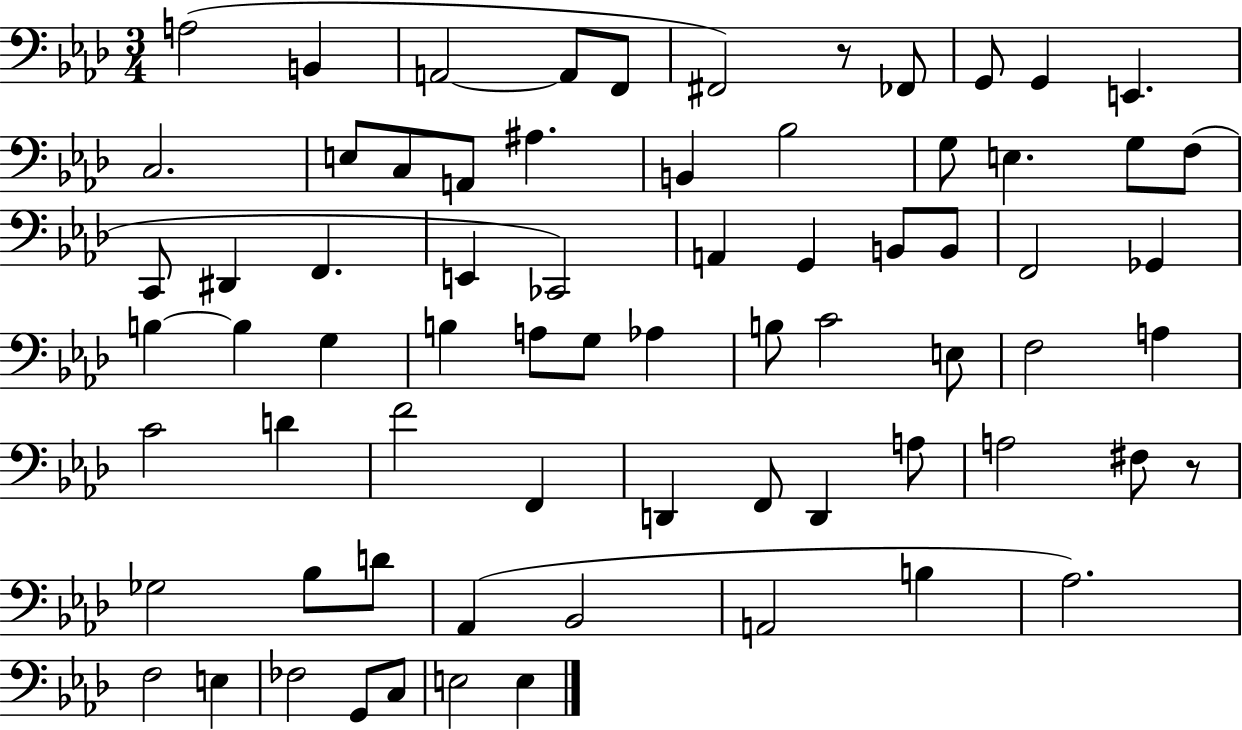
A3/h B2/q A2/h A2/e F2/e F#2/h R/e Fb2/e G2/e G2/q E2/q. C3/h. E3/e C3/e A2/e A#3/q. B2/q Bb3/h G3/e E3/q. G3/e F3/e C2/e D#2/q F2/q. E2/q Cb2/h A2/q G2/q B2/e B2/e F2/h Gb2/q B3/q B3/q G3/q B3/q A3/e G3/e Ab3/q B3/e C4/h E3/e F3/h A3/q C4/h D4/q F4/h F2/q D2/q F2/e D2/q A3/e A3/h F#3/e R/e Gb3/h Bb3/e D4/e Ab2/q Bb2/h A2/h B3/q Ab3/h. F3/h E3/q Fb3/h G2/e C3/e E3/h E3/q